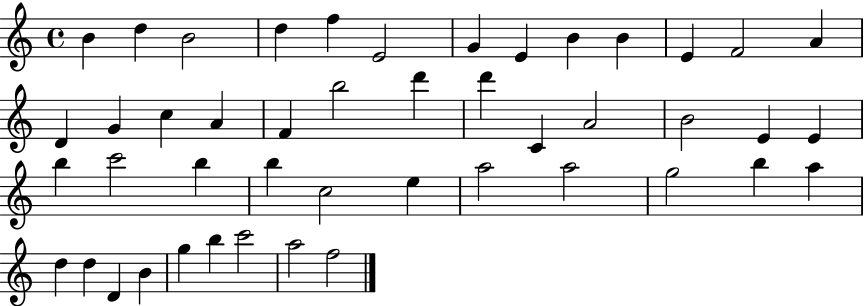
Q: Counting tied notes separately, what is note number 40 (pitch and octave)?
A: D4